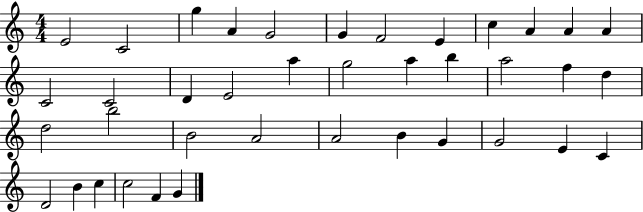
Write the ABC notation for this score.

X:1
T:
M:4/4
L:1/8
K:C
E4 C4 | g2 A2 G4 | G2 F4 E2 | c2 A2 A2 A2 |
C4 C4 | D2 E4 a2 | g4 a2 b2 | a4 f2 d2 |
d4 b4 | B4 A4 | A4 B2 G2 | G4 E2 C2 |
D4 B2 c2 | c4 F2 G2 |]